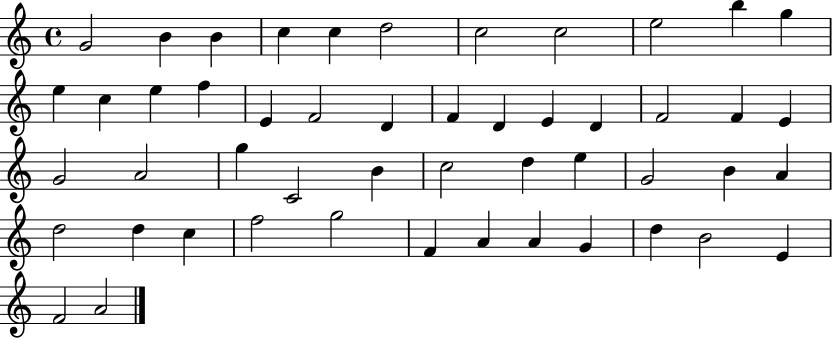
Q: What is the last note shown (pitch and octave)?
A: A4